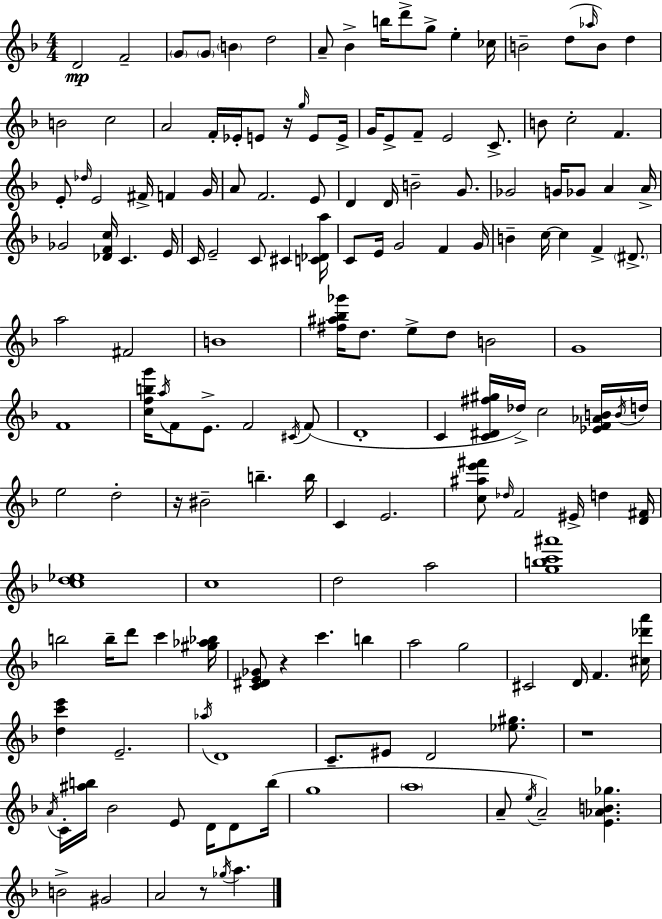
D4/h F4/h G4/e G4/e B4/q D5/h A4/e Bb4/q B5/s D6/e G5/e E5/q Cb5/s B4/h D5/e {Ab5/s} B4/e D5/q B4/h C5/h A4/h F4/s Eb4/s E4/e R/s {G5/s} E4/e E4/s G4/s E4/e F4/e E4/h C4/e. B4/e C5/h F4/q. E4/e {Db5/s} E4/h F#4/s F4/q G4/s A4/e F4/h. E4/e D4/q D4/s B4/h G4/e. Gb4/h G4/s Gb4/e A4/q A4/s Gb4/h [Db4,F4,C5]/s C4/q. E4/s C4/s E4/h C4/e C#4/q [C4,Db4,A5]/s C4/e E4/s G4/h F4/q G4/s B4/q C5/s C5/q F4/q D#4/e. A5/h F#4/h B4/w [F#5,A#5,Bb5,Gb6]/s D5/e. E5/e D5/e B4/h G4/w F4/w [C5,F5,B5,G6]/s {A5/s} F4/e E4/e. F4/h {C#4/s} F4/e D4/w C4/q [C4,D#4,F#5,G#5]/s Db5/s C5/h [Eb4,F4,Ab4,B4]/s {B4/s} D5/s E5/h D5/h R/s B#4/h B5/q. B5/s C4/q E4/h. [C5,A#5,E6,F#6]/e {Db5/s} F4/h E#4/s D5/q [D4,F#4]/s [C5,D5,Eb5]/w C5/w D5/h A5/h [G5,B5,C6,A#6]/w B5/h B5/s D6/e C6/q [G#5,Ab5,Bb5]/s [C4,D#4,E4,Gb4]/e R/q C6/q. B5/q A5/h G5/h C#4/h D4/s F4/q. [C#5,Db6,A6]/s [D5,C6,E6]/q E4/h. {Ab5/s} D4/w C4/e. E#4/e D4/h [Eb5,G#5]/e. R/w {A4/s} C4/s [A#5,B5]/s Bb4/h E4/e D4/s D4/e B5/s G5/w A5/w A4/e {E5/s} A4/h [E4,Ab4,B4,Gb5]/q. B4/h G#4/h A4/h R/e {Gb5/s} A5/q.